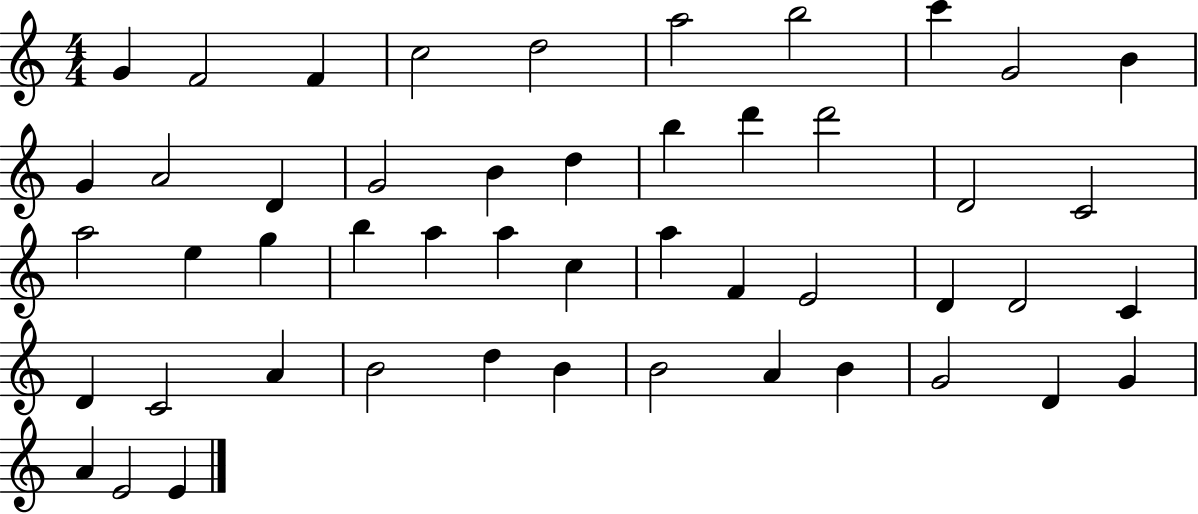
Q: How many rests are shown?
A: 0